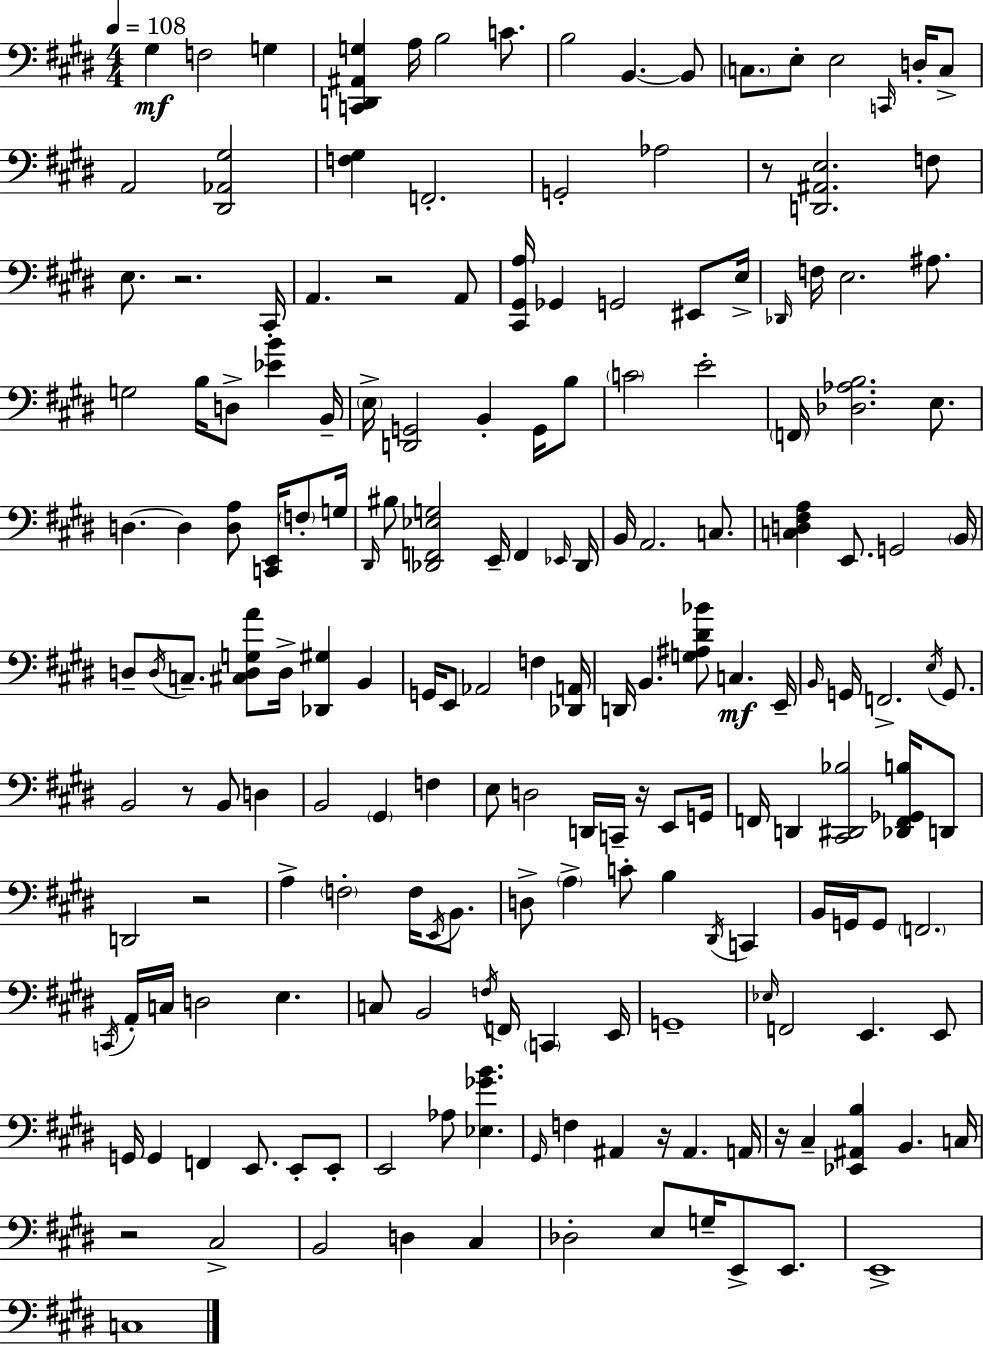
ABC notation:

X:1
T:
M:4/4
L:1/8
Q:1/4=108
K:E clef=bass
!mf!G,2 =F,4 =G,2 | [=C,,=D,,^A,,=G,]2 =A,/2 B,4 =C3/2 | B,4 B,,3- B,, | =C,3/2 .E, E,4 {=C,,/2} .=D,/2 !accent!=C, |
A,,4 [D,,_A,,G,]4 | [=F,G,]2 .=F,,6 | .=G,,4 _A,4 | z [=D,,^A,,E,]6 =F, |
E,3/2 z6 .C,,/2 | A,,3 z4 A,, | [C,,G,,A,]/2 _G,,2 =G,,4 ^E,, !accent!=E,/2 | {_D,,/2} =F,/2 E,6 ^A,3/2 |
=G,4 B,/2 !accent!=D, [_EB]2 !tenuto!B,,/2 | !accent!E,/2 [=D,,=G,,]4 .B,,2 =G,,/2 B, | =C4 .E4 | =F,,/2 [_D,_A,B,]6 E,3/2 |
=D,3- =D,2 [=D,A,] [=C,,E,,]/2 .=F, =G,/2 | {D,,/2} ^B, [_D,,=F,,_E,=G,]4 !tenuto!=E,,/2 =F,,2 {_E,,/2} _D,,/2 | B,,/2 A,,6 =C,3/2 | [=C,=D,F,A,]2 E,,3/2 =G,,4 B,,/2 |
!tenuto!=D, {/=D,/2} !tenuto!=C,3/2 [^C,=D,=G,A] !accent!=D,/2 [_D,,^G,]2 B,,2 | =G,,/2 E,, _A,,4 =F,2 [_D,,=A,,]/2 | =D,,/2 B,,3 [=G,^A,^D_B] !mf!=C,3 !tenuto!E,,/2 | {B,,/2} =G,,/2 !accent!=F,,6 {/E,/2} =G,,3/2 |
B,,4 z B,, =D,2 | B,,4 G,,2 =F,2 | E, =D,4 =D,,/2 !tenuto!=C,,/2 z/2 E,, =G,,/2 | =F,,/2 =D,,2 [C,,^D,,_B,]4 [_D,,=F,,_G,,=B,]/2 =D,, |
=D,,4 z4 | !accent!A,2 .=F,4 =F,/2 {/E,,/2} B,,3/2 | !accent!=D, !accent!A,2 .=C B,2 {/^D,,/2} =C,,2 | B,,/2 =G,,/2 =G,, =F,,6 |
{/=C,,/2} .A,,/2 =C,/2 =D,4 E,3 | =C, B,,4 {/=F,/2} =F,,/2 =C,,2 E,,/2 | !tenuto!=G,,8 | {_E,/2} =F,,4 =E,,3 =E,, |
=G,,/2 =G,,2 =F,,2 E,,3/2 .E,, .E,, | E,,4 _A, [_E,_GB]3 | {G,,/2} =F,2 ^A,,2 z/2 ^A,,3 =A,,/2 | z/2 !tenuto!C,2 [_E,,^A,,B,]2 B,,3 =C,/2 |
z4 !accent!C,4 | B,,4 =D,2 C,2 | ._D,4 E, !tenuto!=G,/2 !accent!E,, E,,3/2 | !accent!E,,8 |
=C,8 |]